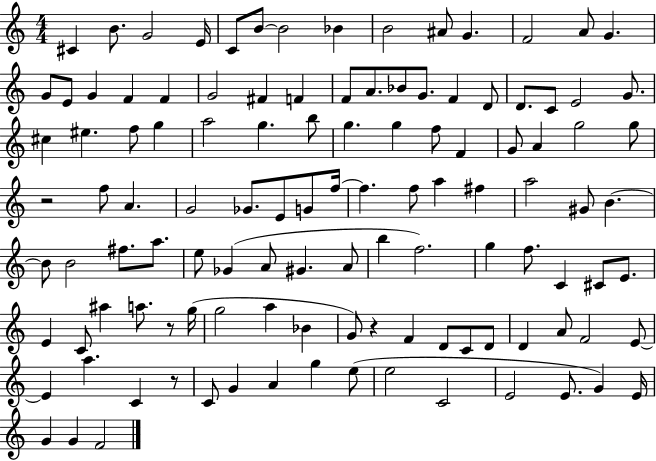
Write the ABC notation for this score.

X:1
T:
M:4/4
L:1/8
K:C
^C2 B3/2 G4 E/2 | C B- B4 _B2 | B4 ^A G3 | F4 A G3 |
G E G2 F2 F2 | G4 ^F2 =F2 | F A3/2 _B G3/2 F2 D | D3/2 C E4 G3/2 |
^c2 ^e3 f g2 | a4 g3 b | g3 g2 f F2 | G A2 g4 g |
z4 f A3 | G4 _G3/2 E =G f/2- | f3 f a2 ^f2 | a4 ^G B3- |
B B4 ^f3/2 a3/2 | e (_G2 A ^G3 A | b2 f6) | g2 f3/2 C2 ^C E3/2 |
E2 C ^a2 =a3/2 z (g/2 | g4 a2 _B2 | G) z2 F2 D C D | D2 A F4 E- |
E2 a3 C2 z | C G2 A2 g2 (e | e4 C4 | E4 E3/2 G2) E/2 |
G2 G2 F4 |]